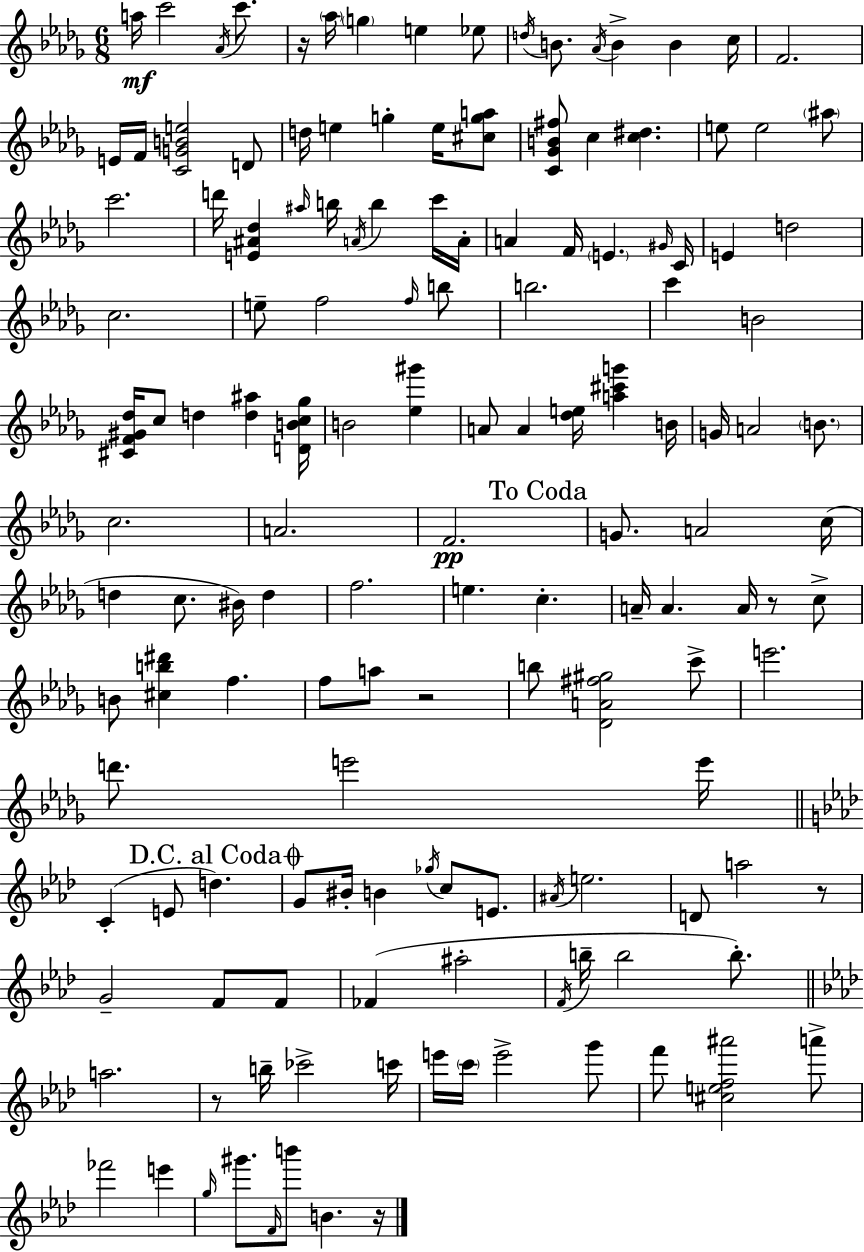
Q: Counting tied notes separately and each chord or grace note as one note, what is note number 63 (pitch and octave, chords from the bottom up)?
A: A4